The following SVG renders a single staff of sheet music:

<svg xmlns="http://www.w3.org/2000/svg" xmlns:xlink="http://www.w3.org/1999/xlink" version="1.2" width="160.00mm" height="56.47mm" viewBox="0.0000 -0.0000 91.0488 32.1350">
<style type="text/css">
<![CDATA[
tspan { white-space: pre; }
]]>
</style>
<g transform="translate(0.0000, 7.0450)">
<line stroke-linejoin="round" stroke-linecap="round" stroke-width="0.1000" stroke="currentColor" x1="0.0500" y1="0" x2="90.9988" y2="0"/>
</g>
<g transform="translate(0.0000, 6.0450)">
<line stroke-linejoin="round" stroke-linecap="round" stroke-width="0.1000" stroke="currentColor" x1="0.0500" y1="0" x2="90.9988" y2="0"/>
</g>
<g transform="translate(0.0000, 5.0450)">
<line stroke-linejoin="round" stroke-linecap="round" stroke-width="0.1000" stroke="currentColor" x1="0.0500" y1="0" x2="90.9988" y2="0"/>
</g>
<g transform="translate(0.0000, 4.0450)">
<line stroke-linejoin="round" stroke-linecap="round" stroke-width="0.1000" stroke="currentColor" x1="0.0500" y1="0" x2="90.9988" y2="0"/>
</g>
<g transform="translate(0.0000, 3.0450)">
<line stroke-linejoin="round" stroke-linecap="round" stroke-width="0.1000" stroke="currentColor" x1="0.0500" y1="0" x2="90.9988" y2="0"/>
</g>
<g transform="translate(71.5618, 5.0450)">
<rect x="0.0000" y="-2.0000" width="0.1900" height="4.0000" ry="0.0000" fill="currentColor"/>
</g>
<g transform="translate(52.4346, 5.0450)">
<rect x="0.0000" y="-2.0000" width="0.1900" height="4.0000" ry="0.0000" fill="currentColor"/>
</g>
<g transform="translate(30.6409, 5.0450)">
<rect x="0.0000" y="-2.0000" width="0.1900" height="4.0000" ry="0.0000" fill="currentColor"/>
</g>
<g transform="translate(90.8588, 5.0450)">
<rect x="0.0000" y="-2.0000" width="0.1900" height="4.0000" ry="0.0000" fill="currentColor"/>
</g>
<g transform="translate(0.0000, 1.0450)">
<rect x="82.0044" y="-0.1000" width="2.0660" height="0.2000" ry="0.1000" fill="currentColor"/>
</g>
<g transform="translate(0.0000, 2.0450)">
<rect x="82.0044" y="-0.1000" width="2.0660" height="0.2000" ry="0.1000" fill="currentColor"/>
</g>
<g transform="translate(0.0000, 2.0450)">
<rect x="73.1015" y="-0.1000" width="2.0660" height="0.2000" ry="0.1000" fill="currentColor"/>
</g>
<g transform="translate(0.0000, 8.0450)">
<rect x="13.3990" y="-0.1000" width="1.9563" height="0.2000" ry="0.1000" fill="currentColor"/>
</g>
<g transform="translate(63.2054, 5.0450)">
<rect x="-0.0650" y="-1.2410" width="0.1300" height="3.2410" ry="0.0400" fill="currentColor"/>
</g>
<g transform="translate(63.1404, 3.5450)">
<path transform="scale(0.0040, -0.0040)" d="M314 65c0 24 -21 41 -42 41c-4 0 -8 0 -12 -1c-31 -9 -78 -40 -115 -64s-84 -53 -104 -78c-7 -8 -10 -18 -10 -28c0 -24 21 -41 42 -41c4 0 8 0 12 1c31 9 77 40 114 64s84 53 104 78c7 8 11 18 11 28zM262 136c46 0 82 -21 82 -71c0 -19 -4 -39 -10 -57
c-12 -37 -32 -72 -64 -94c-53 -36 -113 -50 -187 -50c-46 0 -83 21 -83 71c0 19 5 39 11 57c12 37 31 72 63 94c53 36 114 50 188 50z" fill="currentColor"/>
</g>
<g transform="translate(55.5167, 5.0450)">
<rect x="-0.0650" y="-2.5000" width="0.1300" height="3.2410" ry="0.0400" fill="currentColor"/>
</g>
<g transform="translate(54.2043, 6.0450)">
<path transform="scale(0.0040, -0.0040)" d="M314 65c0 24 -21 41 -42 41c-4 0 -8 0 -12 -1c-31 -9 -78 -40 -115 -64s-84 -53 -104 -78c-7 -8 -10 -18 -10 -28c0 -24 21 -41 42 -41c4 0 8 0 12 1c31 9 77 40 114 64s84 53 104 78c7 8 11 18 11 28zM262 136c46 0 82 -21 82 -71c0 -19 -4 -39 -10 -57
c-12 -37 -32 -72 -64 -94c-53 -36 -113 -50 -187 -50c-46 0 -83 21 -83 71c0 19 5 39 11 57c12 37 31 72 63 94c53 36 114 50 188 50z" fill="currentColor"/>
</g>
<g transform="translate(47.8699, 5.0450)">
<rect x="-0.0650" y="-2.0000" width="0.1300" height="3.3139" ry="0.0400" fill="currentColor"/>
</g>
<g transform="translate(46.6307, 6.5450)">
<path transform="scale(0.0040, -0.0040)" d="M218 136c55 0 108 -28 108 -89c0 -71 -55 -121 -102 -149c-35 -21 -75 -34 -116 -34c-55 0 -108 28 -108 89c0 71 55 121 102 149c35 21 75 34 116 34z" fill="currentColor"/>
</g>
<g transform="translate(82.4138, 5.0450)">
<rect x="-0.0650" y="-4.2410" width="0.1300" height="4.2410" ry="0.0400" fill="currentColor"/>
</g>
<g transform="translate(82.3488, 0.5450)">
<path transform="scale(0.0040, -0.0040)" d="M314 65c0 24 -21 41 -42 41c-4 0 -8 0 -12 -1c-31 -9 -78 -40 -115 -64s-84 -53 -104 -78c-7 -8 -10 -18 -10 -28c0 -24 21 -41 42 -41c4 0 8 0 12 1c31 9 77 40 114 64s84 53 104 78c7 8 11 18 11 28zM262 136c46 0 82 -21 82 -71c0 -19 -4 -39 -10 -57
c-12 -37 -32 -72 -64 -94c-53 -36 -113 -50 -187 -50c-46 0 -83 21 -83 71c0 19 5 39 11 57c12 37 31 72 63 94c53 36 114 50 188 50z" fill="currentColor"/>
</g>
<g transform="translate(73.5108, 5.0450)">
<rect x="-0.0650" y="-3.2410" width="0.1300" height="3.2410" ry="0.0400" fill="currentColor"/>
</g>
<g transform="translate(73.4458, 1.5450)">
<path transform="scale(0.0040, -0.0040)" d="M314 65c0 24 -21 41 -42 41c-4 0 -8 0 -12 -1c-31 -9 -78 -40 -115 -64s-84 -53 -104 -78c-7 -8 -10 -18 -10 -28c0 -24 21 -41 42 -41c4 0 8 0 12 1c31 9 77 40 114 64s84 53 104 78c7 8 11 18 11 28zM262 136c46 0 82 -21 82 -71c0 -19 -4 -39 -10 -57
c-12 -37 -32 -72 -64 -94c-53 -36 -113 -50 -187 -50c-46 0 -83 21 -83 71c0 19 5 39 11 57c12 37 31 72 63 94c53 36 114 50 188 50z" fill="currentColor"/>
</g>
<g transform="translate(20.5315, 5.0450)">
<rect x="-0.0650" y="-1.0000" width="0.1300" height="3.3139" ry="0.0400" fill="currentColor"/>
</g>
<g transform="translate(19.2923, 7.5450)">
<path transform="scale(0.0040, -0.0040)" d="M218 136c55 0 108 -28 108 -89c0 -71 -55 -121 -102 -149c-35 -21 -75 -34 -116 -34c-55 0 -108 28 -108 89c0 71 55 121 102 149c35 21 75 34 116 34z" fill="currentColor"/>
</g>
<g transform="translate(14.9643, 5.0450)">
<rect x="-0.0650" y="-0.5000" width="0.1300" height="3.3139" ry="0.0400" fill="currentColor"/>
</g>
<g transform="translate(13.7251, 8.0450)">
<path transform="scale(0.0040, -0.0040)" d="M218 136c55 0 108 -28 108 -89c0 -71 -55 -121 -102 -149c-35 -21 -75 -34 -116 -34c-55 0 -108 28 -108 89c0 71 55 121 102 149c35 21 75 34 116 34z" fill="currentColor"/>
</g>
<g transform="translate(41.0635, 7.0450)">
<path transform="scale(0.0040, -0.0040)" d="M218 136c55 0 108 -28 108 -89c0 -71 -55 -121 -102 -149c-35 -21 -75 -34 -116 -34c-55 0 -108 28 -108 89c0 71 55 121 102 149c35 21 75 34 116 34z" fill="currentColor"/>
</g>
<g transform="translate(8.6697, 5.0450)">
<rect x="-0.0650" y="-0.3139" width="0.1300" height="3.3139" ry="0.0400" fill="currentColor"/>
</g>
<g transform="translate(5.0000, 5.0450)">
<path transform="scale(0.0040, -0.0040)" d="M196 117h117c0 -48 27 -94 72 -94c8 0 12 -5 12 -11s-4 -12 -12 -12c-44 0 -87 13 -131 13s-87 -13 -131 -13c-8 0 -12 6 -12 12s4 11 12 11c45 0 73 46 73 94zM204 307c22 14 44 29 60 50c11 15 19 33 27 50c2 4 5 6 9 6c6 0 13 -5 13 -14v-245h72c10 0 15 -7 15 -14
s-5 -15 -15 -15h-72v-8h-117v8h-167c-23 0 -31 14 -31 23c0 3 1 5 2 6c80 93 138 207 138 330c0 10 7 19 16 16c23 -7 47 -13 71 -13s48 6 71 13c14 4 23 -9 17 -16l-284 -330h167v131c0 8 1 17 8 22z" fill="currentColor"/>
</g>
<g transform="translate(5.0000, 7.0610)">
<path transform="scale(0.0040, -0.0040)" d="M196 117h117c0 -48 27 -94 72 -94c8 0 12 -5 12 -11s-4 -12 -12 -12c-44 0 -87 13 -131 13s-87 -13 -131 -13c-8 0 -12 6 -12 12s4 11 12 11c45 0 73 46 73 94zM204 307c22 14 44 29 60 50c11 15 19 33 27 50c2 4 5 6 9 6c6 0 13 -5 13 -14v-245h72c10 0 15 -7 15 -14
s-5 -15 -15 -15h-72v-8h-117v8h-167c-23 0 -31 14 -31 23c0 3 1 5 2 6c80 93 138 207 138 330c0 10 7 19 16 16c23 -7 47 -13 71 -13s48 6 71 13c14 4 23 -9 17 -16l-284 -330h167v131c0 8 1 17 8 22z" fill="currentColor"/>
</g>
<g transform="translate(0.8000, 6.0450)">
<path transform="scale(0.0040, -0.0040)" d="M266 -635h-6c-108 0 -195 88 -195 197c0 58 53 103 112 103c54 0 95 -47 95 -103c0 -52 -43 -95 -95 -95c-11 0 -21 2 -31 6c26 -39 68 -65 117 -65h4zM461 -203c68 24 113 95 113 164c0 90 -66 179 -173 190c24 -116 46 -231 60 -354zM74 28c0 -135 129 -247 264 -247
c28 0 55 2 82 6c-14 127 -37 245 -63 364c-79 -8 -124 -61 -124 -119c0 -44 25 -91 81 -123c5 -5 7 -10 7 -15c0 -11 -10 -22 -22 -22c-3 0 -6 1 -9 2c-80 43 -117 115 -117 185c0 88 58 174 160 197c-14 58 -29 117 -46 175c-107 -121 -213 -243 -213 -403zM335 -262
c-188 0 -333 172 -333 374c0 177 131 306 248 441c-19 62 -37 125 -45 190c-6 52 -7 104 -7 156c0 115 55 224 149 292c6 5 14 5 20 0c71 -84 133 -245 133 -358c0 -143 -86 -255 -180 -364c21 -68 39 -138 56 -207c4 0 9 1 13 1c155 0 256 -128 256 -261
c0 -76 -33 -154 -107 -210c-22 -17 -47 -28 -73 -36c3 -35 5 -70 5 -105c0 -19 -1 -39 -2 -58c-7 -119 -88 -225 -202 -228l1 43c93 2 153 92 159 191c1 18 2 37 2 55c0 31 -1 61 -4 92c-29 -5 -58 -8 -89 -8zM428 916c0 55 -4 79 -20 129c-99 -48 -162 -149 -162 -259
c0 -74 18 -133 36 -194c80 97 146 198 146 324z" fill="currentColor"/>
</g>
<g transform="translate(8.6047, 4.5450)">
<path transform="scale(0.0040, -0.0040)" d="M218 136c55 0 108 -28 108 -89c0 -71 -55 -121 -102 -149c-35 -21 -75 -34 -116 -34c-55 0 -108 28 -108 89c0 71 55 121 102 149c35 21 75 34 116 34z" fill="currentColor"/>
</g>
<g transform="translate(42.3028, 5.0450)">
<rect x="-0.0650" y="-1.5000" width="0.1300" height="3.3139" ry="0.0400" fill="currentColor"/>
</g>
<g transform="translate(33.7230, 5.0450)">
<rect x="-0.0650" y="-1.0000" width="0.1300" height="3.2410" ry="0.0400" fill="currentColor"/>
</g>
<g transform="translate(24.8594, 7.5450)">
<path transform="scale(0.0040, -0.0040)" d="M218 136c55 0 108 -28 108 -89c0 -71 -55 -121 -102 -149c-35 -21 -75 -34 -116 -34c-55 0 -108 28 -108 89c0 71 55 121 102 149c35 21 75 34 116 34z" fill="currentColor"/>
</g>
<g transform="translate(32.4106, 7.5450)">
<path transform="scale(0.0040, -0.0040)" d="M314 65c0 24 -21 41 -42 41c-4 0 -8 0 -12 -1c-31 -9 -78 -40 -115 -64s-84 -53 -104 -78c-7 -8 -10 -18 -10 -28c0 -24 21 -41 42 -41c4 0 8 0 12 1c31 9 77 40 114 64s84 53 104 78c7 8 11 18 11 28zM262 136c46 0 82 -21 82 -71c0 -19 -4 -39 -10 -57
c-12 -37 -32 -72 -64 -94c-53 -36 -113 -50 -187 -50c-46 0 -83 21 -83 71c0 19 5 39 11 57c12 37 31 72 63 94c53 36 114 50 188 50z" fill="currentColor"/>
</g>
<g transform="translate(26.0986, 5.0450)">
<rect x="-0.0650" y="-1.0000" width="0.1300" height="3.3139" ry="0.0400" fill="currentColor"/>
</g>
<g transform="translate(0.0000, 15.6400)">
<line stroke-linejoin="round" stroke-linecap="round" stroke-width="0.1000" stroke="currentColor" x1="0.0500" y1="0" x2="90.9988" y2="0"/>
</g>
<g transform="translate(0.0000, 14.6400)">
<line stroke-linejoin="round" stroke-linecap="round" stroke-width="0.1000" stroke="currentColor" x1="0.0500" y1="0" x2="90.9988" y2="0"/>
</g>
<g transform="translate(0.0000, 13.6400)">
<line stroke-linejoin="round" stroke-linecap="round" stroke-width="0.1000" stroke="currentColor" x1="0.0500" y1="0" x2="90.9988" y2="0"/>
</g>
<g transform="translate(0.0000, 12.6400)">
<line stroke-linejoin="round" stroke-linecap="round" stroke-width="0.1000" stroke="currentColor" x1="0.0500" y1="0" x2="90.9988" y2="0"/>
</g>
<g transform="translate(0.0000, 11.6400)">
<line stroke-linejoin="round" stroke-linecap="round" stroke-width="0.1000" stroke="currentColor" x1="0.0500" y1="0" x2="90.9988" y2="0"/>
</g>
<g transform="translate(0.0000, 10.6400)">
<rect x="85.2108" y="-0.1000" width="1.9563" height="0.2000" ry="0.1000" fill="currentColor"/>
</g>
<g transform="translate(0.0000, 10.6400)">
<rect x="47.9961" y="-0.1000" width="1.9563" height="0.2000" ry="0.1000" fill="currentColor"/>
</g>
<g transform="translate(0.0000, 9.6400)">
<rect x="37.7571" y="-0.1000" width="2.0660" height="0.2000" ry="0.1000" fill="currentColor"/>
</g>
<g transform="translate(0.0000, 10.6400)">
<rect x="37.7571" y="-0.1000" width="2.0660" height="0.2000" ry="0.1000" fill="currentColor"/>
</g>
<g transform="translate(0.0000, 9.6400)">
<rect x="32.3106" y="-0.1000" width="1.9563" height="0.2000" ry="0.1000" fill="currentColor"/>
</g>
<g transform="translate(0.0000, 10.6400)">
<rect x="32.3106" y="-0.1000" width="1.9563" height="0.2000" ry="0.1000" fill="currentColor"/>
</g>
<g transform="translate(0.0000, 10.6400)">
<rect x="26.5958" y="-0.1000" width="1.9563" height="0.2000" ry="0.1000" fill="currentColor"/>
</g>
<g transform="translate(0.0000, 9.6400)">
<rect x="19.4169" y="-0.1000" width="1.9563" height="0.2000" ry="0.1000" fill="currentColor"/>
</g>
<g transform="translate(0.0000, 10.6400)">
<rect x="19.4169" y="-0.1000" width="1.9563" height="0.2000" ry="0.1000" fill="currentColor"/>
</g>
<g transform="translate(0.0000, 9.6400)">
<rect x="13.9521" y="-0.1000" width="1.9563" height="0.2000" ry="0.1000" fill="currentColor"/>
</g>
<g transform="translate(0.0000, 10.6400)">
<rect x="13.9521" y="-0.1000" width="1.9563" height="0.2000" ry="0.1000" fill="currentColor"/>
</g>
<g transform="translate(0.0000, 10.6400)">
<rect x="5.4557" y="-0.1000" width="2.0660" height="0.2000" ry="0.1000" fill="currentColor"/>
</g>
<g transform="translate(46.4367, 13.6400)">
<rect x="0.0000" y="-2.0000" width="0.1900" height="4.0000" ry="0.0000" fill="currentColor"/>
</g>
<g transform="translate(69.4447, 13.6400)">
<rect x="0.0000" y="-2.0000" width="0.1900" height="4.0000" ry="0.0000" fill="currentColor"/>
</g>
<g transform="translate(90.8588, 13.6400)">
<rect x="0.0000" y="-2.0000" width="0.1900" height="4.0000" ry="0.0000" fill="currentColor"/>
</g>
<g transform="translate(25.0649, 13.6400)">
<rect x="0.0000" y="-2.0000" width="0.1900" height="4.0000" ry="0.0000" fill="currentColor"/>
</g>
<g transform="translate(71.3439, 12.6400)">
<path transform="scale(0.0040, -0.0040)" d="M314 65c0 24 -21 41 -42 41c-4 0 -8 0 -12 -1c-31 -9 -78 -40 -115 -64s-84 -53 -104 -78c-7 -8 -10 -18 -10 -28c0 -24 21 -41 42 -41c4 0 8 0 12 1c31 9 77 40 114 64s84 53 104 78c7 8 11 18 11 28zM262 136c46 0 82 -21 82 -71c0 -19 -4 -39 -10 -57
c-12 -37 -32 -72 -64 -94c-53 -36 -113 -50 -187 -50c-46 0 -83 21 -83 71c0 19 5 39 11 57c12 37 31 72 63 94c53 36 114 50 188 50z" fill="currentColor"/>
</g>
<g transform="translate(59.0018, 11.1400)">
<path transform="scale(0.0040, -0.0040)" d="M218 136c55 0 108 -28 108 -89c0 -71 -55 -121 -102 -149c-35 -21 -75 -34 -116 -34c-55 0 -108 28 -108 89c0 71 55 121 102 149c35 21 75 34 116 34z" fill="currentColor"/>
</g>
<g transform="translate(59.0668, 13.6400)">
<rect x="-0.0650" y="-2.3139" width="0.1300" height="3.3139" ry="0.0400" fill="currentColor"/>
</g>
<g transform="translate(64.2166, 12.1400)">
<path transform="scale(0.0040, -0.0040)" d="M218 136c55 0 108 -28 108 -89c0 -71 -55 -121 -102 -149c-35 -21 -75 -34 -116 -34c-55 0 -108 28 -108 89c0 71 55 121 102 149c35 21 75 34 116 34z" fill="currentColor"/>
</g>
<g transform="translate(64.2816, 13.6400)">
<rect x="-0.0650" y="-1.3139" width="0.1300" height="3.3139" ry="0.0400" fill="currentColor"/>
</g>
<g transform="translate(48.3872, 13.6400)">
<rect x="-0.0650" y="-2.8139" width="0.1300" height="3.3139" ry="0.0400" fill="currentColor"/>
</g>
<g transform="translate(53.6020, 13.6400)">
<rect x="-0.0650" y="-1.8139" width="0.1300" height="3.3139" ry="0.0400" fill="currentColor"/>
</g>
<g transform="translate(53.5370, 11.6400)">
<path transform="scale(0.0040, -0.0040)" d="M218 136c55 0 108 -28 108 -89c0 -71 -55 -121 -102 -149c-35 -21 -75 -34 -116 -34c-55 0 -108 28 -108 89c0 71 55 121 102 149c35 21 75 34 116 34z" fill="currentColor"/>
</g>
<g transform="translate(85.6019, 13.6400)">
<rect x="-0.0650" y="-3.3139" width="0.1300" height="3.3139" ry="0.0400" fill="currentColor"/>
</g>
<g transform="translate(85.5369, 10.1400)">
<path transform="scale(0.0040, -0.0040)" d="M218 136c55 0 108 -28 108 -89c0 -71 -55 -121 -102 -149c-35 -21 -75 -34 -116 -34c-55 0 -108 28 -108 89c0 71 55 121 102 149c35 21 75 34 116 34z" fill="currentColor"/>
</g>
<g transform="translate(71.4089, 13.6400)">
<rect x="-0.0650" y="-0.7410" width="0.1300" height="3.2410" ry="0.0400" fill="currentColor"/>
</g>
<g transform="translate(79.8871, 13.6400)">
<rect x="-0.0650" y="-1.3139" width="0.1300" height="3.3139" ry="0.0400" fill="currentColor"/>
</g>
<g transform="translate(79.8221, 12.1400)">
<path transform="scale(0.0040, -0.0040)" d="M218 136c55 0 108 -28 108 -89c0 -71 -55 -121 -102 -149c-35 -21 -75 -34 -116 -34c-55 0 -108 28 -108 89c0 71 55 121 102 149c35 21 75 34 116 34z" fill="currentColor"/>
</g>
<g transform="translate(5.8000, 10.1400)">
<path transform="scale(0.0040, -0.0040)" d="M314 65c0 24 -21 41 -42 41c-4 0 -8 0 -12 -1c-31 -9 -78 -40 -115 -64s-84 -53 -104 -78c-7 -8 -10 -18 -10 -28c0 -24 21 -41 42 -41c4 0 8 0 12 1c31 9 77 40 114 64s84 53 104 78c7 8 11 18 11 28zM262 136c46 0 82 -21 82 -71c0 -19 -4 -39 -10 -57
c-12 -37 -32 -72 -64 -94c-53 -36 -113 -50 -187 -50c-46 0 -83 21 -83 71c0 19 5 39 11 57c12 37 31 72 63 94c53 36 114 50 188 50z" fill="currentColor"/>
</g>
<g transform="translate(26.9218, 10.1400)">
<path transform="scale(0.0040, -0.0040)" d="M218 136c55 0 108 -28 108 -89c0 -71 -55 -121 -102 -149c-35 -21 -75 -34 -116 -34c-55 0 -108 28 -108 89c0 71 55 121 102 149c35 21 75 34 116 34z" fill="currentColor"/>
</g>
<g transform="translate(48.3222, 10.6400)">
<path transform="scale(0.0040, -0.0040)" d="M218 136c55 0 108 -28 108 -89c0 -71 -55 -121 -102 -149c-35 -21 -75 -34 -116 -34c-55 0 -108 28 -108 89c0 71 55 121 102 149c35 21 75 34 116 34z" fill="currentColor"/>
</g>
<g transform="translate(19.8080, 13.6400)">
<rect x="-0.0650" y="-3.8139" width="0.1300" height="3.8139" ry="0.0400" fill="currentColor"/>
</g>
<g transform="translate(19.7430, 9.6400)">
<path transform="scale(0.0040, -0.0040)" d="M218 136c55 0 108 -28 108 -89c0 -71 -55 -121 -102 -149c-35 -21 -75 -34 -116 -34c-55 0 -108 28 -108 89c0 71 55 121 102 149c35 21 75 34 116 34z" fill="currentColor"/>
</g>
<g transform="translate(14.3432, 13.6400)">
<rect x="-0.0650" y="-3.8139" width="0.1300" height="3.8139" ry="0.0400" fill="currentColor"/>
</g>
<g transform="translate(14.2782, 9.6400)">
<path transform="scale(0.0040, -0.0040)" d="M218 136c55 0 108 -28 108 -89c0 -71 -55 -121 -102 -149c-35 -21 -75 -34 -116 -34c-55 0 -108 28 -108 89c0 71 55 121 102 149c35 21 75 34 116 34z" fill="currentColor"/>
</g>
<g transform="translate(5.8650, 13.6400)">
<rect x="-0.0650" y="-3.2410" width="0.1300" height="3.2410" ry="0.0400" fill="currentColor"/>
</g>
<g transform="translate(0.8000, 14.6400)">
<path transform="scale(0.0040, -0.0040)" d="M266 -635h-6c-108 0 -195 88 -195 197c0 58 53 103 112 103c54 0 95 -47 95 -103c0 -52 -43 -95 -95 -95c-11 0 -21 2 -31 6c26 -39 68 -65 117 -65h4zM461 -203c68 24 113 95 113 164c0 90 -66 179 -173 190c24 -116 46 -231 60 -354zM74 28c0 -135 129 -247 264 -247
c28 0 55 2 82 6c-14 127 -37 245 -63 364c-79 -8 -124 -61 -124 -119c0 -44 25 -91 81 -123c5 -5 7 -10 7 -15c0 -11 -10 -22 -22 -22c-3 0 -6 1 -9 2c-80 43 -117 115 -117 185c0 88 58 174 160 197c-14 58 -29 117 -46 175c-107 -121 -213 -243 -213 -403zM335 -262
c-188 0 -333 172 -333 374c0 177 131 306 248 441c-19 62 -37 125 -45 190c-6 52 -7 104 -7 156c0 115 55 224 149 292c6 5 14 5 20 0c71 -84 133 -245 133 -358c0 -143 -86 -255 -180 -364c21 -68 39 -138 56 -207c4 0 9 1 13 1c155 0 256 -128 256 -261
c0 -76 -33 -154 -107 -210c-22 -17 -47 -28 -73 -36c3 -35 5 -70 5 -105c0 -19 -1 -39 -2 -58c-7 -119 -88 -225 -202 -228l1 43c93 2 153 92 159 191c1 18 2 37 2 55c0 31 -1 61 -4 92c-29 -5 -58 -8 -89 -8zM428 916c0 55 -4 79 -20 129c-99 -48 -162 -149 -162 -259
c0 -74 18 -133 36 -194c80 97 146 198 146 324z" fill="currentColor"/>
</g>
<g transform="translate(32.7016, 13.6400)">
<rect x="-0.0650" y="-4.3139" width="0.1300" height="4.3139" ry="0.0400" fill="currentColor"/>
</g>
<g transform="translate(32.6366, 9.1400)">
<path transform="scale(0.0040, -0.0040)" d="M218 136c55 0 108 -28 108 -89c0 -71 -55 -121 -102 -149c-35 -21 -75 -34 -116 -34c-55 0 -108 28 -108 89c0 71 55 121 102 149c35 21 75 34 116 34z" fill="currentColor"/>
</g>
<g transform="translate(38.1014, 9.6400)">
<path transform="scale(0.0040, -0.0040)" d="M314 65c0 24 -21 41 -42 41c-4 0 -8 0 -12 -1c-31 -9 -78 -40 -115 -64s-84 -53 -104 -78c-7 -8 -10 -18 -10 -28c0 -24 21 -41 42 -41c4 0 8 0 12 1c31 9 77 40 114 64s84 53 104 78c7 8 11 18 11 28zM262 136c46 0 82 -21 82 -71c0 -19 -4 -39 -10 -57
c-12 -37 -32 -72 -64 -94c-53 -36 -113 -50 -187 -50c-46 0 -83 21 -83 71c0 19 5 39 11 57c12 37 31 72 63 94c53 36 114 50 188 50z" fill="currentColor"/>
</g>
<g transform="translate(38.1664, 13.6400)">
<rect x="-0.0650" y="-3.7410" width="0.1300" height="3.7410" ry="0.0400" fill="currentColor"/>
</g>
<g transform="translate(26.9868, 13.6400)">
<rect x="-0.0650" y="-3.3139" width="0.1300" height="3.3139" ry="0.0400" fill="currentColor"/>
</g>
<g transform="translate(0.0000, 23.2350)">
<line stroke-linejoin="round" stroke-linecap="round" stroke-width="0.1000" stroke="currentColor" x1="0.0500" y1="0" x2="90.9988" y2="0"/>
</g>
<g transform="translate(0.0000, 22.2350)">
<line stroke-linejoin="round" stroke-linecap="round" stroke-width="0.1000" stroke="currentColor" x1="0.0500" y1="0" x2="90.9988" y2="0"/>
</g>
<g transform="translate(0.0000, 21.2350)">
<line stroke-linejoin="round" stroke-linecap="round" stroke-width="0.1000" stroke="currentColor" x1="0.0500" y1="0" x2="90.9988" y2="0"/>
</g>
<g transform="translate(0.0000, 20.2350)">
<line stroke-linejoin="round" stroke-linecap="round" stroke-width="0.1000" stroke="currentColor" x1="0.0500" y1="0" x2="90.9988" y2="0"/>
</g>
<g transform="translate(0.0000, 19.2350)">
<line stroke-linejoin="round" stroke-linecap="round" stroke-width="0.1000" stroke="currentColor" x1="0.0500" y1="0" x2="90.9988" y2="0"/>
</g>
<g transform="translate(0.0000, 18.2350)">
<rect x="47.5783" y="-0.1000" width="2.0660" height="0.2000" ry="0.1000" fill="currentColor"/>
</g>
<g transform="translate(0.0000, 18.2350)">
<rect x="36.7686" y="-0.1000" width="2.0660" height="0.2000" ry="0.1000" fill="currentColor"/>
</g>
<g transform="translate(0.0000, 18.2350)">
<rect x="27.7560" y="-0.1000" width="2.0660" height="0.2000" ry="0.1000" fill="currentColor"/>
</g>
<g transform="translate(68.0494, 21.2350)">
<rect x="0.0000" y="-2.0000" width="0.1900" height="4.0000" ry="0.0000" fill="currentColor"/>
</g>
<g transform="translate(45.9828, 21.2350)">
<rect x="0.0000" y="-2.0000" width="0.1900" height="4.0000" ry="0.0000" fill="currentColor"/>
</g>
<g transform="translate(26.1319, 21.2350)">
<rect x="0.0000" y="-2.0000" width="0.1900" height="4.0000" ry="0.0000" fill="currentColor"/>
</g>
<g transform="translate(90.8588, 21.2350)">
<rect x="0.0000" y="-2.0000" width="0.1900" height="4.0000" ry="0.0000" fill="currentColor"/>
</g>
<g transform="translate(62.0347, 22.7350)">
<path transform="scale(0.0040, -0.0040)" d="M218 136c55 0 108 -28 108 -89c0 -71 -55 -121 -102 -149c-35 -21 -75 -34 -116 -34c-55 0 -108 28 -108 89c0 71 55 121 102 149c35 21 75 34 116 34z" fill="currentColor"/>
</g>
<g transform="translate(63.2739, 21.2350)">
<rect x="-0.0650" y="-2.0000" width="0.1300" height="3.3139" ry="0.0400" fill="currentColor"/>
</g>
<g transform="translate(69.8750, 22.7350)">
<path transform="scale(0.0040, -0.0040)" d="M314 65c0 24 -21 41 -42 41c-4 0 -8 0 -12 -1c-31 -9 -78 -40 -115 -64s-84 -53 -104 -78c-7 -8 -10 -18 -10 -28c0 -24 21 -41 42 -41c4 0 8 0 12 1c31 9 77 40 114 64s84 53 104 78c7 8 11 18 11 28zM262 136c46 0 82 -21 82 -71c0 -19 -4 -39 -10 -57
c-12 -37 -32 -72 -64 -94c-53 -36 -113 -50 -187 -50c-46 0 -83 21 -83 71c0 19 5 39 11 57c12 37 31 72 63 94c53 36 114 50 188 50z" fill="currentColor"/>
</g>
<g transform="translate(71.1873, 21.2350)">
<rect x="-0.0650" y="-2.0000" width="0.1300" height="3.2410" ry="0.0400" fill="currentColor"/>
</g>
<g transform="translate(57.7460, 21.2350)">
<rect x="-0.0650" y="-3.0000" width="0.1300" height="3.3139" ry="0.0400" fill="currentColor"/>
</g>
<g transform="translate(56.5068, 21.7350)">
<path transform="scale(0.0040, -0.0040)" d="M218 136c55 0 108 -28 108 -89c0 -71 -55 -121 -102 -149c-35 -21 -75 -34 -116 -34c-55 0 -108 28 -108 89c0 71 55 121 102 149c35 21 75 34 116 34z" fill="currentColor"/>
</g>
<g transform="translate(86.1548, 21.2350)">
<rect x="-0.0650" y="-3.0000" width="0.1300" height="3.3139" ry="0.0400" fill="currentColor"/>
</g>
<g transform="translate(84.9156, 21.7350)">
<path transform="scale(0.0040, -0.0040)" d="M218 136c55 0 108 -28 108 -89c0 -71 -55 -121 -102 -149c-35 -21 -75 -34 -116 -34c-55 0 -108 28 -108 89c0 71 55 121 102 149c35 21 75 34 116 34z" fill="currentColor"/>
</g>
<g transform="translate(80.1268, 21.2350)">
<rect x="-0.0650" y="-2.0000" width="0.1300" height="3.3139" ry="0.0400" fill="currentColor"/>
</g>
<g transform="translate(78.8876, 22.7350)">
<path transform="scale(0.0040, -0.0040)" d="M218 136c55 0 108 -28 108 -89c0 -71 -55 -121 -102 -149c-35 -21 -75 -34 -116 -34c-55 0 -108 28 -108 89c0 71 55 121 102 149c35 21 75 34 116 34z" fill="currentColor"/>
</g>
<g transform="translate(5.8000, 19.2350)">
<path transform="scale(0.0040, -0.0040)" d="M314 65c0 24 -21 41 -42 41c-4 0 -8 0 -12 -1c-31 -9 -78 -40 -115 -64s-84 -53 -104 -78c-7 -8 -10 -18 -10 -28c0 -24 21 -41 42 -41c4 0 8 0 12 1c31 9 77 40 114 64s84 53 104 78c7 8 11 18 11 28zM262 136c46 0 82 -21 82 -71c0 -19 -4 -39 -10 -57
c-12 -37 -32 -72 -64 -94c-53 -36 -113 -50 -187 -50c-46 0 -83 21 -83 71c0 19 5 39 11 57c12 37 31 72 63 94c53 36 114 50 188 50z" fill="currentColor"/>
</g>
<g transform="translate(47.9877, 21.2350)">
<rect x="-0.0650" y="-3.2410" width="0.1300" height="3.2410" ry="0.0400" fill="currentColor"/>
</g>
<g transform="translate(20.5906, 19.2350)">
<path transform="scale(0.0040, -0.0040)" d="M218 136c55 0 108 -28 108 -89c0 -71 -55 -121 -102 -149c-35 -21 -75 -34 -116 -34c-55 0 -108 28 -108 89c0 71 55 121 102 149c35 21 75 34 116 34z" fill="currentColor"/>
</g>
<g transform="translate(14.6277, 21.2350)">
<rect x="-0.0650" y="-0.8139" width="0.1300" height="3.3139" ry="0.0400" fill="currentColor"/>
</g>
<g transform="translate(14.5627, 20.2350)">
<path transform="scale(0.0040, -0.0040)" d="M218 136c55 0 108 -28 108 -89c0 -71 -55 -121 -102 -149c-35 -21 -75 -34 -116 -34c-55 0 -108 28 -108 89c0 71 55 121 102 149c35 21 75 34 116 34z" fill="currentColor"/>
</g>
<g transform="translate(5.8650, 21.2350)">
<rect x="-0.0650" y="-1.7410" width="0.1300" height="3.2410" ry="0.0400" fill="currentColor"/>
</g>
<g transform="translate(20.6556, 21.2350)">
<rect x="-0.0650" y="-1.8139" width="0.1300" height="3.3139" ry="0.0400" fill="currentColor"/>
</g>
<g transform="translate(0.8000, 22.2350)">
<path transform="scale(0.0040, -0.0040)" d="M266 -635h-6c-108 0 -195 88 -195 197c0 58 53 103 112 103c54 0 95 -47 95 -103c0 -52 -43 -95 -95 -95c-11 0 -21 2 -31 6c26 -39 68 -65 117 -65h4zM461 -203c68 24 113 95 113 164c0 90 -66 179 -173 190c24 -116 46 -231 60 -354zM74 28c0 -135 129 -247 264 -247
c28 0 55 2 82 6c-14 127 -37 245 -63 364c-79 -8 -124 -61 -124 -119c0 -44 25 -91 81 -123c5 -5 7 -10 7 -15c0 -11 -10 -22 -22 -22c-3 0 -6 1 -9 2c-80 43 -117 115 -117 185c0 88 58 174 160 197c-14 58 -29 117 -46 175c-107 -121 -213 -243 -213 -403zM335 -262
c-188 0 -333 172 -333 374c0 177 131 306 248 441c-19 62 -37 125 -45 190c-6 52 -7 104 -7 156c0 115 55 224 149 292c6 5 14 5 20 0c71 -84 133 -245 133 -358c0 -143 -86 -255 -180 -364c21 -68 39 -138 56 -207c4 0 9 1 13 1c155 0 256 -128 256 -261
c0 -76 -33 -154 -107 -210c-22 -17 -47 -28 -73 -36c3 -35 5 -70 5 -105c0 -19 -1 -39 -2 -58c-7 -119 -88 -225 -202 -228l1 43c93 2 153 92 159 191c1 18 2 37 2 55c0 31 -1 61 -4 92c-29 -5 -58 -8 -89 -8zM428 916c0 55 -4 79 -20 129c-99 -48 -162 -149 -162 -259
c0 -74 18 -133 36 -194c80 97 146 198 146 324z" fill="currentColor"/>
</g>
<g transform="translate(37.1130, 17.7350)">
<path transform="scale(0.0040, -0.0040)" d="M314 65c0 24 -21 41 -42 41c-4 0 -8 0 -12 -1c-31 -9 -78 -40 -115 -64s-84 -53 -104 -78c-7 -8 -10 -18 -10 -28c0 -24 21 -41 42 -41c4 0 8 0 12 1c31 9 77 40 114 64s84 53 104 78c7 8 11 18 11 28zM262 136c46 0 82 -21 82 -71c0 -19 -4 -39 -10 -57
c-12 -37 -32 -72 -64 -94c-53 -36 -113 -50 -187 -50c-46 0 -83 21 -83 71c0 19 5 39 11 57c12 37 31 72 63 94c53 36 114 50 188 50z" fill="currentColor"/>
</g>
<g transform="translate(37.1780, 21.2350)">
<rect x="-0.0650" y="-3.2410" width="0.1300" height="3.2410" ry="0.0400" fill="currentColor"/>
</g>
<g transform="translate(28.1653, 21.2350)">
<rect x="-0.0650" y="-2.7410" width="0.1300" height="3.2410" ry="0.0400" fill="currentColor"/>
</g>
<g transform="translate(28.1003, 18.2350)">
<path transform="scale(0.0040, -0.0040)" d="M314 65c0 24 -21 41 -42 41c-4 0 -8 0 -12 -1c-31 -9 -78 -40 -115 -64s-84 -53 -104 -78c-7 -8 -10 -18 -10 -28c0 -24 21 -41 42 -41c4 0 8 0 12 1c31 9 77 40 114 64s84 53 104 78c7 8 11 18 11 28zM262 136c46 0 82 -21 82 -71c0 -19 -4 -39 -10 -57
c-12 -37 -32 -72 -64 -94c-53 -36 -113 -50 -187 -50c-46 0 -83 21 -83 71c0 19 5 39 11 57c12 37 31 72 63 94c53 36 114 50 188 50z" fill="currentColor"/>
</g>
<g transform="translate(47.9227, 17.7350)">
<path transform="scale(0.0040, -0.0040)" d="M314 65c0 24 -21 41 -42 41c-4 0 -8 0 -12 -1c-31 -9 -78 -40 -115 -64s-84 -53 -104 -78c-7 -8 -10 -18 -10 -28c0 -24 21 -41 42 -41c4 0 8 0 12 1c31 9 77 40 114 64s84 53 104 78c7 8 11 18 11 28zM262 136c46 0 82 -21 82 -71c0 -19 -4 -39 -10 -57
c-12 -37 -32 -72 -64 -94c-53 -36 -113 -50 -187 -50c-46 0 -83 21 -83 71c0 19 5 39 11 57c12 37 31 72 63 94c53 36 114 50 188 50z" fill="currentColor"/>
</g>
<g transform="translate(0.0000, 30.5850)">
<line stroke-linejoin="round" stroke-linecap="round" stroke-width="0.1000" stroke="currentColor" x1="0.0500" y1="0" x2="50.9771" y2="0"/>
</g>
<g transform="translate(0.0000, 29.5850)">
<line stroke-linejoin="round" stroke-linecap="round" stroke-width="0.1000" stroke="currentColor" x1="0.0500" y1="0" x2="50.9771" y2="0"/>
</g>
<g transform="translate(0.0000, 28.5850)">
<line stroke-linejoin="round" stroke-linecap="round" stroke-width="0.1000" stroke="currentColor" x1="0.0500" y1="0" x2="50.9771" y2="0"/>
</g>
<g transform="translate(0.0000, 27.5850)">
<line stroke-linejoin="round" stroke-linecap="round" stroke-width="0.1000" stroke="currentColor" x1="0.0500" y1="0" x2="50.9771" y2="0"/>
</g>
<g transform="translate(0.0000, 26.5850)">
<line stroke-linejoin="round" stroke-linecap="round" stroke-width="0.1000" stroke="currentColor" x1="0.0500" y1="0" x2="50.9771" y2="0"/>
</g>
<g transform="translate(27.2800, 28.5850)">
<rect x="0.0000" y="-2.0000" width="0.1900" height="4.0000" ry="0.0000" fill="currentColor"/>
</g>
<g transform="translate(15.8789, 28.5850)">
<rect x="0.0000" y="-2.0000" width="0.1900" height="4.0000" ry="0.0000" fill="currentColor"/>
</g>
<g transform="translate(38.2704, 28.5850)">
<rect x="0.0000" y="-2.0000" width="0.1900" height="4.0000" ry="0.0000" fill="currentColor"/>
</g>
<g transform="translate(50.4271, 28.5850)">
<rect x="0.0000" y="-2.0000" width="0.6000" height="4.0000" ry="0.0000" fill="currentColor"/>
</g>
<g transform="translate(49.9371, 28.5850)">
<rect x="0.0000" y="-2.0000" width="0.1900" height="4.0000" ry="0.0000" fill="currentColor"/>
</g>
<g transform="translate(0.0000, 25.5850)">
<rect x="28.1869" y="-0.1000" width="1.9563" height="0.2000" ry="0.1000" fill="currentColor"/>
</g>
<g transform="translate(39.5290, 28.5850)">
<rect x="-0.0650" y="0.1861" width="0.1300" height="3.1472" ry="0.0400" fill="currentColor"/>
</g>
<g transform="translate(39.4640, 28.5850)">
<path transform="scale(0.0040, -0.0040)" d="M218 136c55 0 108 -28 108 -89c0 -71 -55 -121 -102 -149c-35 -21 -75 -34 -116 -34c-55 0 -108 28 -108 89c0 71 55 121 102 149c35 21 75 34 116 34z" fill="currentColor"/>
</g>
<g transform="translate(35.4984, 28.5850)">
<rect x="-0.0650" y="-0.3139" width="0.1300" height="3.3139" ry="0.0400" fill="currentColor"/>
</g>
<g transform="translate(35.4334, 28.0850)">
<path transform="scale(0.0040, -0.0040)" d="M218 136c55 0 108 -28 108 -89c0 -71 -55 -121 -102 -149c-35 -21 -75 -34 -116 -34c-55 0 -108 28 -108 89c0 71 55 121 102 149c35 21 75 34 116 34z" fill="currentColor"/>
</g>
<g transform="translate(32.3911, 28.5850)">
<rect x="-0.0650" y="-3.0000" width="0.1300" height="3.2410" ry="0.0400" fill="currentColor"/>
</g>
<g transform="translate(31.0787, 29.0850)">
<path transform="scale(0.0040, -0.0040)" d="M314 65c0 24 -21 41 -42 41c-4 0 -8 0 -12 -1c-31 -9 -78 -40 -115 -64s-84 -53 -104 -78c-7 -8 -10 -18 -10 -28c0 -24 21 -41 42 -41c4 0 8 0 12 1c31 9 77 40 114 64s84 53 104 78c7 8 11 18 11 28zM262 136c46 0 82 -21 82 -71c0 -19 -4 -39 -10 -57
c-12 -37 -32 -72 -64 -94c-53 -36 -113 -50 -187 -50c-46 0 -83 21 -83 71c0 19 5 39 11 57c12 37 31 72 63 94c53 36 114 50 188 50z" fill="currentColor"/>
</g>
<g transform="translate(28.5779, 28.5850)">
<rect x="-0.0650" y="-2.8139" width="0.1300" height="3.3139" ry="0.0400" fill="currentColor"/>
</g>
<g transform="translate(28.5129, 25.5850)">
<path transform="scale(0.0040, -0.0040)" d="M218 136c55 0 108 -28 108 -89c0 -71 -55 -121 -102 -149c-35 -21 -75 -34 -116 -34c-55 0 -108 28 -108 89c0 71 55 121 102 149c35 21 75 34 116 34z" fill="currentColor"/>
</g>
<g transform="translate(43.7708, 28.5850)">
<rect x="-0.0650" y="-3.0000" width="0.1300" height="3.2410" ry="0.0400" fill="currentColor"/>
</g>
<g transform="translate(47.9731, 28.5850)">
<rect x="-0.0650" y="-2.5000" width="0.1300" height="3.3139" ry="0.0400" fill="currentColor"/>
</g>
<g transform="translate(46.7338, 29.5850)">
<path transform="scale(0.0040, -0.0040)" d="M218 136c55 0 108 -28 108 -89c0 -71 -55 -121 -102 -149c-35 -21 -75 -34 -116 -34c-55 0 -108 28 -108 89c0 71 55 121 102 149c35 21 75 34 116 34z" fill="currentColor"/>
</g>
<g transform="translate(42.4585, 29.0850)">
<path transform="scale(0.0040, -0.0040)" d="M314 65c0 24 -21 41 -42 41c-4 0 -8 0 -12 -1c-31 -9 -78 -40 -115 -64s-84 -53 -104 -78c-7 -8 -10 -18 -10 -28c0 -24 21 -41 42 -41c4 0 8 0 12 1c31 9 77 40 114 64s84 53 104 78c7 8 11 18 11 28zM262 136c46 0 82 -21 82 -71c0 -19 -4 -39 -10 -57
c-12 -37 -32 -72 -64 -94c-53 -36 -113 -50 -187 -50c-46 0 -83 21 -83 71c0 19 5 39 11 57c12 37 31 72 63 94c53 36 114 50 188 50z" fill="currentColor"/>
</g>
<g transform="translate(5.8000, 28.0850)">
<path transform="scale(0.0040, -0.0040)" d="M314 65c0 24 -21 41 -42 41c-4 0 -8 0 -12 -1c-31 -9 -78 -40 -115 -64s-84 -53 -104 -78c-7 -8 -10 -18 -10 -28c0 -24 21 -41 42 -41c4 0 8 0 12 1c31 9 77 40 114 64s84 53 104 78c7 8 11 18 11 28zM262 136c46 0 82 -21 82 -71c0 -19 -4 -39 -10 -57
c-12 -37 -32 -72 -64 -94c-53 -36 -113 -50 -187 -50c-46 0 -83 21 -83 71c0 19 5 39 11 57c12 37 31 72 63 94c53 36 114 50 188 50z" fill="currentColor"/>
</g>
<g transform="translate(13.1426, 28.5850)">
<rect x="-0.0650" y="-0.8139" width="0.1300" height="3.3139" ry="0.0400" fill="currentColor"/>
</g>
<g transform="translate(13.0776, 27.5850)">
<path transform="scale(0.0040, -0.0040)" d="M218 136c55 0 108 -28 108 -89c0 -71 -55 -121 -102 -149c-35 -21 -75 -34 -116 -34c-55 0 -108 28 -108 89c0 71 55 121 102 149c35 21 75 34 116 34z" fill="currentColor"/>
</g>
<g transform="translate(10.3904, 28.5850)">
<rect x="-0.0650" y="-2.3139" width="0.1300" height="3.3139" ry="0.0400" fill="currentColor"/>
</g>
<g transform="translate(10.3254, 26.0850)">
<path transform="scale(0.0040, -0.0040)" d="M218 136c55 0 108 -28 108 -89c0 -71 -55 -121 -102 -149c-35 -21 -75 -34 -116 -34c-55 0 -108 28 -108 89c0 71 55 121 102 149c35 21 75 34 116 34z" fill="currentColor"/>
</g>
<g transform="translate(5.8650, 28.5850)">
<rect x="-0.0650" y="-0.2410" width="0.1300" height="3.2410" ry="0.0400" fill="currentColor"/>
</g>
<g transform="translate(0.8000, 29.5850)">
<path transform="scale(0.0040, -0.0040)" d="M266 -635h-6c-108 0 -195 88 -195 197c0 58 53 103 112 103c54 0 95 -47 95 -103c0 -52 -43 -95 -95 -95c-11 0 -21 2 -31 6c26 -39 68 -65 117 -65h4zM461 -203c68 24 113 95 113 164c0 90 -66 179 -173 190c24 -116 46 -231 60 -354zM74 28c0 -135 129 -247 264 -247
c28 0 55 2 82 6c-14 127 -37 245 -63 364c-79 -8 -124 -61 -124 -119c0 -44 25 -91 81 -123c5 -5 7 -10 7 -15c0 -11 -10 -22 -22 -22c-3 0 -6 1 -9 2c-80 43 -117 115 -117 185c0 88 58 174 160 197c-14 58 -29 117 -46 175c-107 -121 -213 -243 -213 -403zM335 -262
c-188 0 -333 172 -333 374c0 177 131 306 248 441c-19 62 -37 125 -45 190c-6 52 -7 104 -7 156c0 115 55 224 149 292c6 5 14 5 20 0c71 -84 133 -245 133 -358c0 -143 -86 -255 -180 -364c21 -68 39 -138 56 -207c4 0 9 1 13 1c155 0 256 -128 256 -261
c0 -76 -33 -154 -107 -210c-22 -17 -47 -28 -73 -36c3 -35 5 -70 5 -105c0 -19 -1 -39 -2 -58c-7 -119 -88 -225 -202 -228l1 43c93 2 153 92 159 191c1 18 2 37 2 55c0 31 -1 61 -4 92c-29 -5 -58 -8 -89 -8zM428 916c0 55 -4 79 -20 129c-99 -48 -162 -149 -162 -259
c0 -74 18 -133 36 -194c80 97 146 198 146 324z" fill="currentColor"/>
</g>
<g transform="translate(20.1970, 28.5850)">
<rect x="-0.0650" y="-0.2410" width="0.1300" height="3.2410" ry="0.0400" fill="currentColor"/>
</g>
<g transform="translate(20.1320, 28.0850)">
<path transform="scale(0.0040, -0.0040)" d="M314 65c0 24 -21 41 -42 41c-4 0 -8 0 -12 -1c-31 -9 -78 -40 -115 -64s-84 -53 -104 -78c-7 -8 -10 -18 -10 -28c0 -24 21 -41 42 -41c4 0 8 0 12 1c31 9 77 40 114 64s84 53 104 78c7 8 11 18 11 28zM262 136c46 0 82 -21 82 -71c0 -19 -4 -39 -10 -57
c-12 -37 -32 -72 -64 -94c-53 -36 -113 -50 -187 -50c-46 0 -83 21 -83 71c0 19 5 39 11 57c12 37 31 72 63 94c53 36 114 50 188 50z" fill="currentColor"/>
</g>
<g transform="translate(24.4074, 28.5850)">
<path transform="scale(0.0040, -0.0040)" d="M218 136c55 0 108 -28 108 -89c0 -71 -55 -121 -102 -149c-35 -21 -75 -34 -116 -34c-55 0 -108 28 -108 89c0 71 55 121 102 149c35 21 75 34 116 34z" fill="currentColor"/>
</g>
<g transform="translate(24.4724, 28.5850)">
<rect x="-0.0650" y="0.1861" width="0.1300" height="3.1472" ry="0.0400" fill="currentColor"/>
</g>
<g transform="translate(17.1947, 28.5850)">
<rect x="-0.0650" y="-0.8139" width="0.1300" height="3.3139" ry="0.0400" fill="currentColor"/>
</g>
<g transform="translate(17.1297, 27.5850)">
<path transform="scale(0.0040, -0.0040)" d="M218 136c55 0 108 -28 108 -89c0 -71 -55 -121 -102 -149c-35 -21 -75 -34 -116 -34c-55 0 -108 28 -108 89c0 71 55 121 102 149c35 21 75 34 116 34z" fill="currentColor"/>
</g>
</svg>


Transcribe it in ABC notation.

X:1
T:
M:4/4
L:1/8
K:C
c2 C2 D2 D2 | D4 E2 F2 | G4 e4 | b4 d'4 |
b4 c'2 c'2 | b2 d'2 c'4 | a2 f2 g2 e2 | d4 e2 b2 |
f4 d2 f2 | a4 b4 | b4 A2 F2 | F4 F2 A2 |
c4 g2 d2 | d2 c4 B2 | a2 A4 c2 | B2 A4 G2 |]